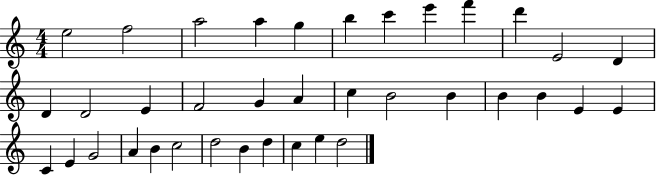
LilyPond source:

{
  \clef treble
  \numericTimeSignature
  \time 4/4
  \key c \major
  e''2 f''2 | a''2 a''4 g''4 | b''4 c'''4 e'''4 f'''4 | d'''4 e'2 d'4 | \break d'4 d'2 e'4 | f'2 g'4 a'4 | c''4 b'2 b'4 | b'4 b'4 e'4 e'4 | \break c'4 e'4 g'2 | a'4 b'4 c''2 | d''2 b'4 d''4 | c''4 e''4 d''2 | \break \bar "|."
}